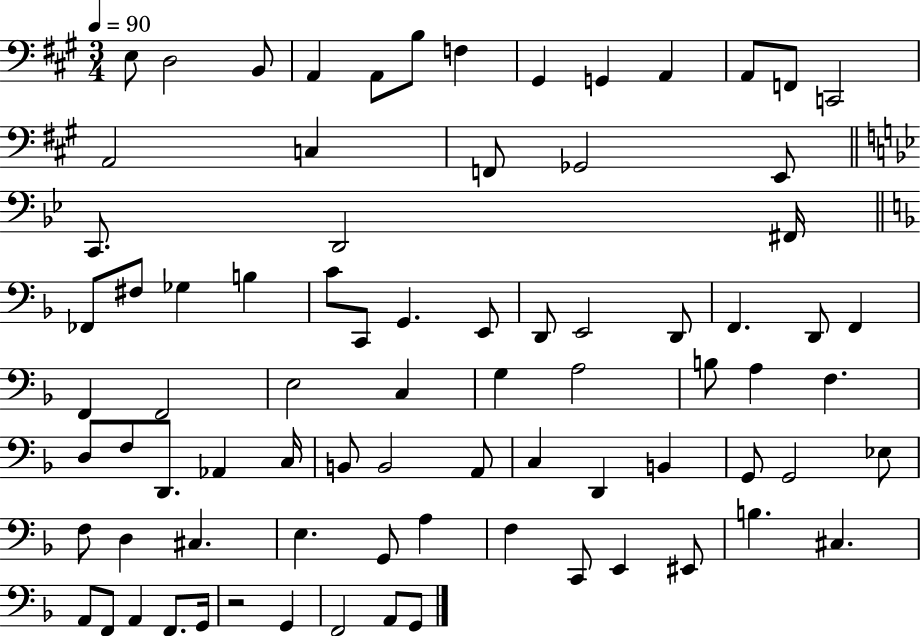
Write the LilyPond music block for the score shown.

{
  \clef bass
  \numericTimeSignature
  \time 3/4
  \key a \major
  \tempo 4 = 90
  e8 d2 b,8 | a,4 a,8 b8 f4 | gis,4 g,4 a,4 | a,8 f,8 c,2 | \break a,2 c4 | f,8 ges,2 e,8 | \bar "||" \break \key bes \major c,8. d,2 fis,16 | \bar "||" \break \key f \major fes,8 fis8 ges4 b4 | c'8 c,8 g,4. e,8 | d,8 e,2 d,8 | f,4. d,8 f,4 | \break f,4 f,2 | e2 c4 | g4 a2 | b8 a4 f4. | \break d8 f8 d,8. aes,4 c16 | b,8 b,2 a,8 | c4 d,4 b,4 | g,8 g,2 ees8 | \break f8 d4 cis4. | e4. g,8 a4 | f4 c,8 e,4 eis,8 | b4. cis4. | \break a,8 f,8 a,4 f,8. g,16 | r2 g,4 | f,2 a,8 g,8 | \bar "|."
}